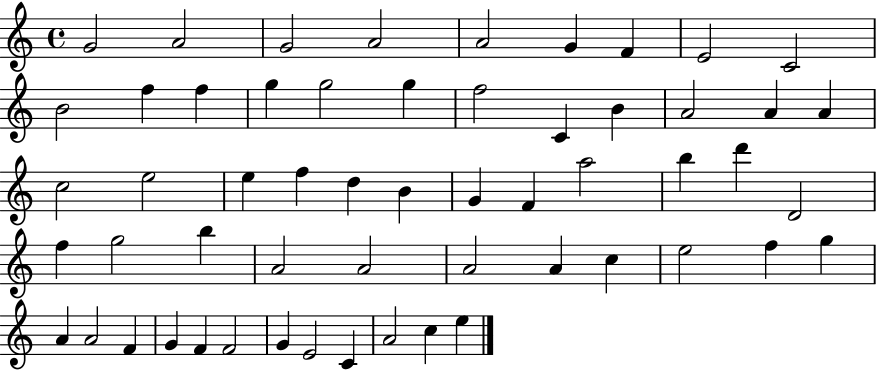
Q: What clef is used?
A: treble